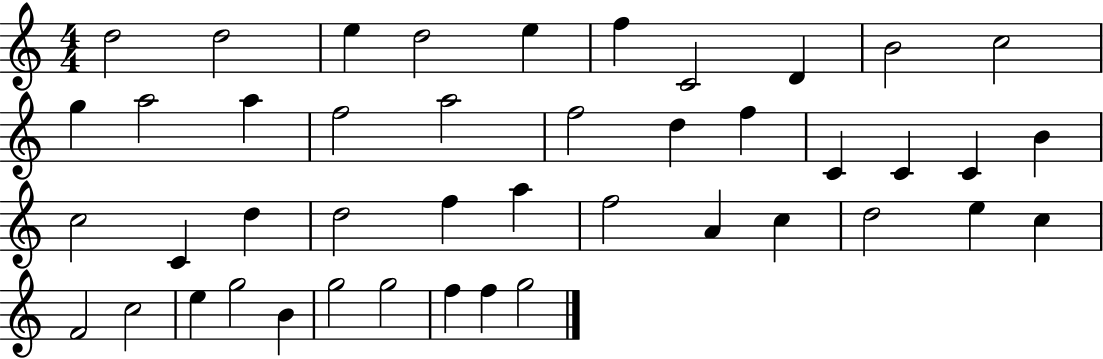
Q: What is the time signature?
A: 4/4